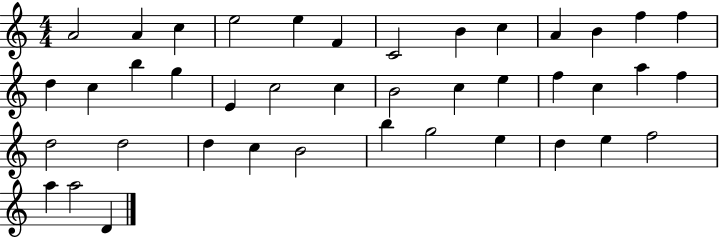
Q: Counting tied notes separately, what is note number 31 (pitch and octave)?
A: C5